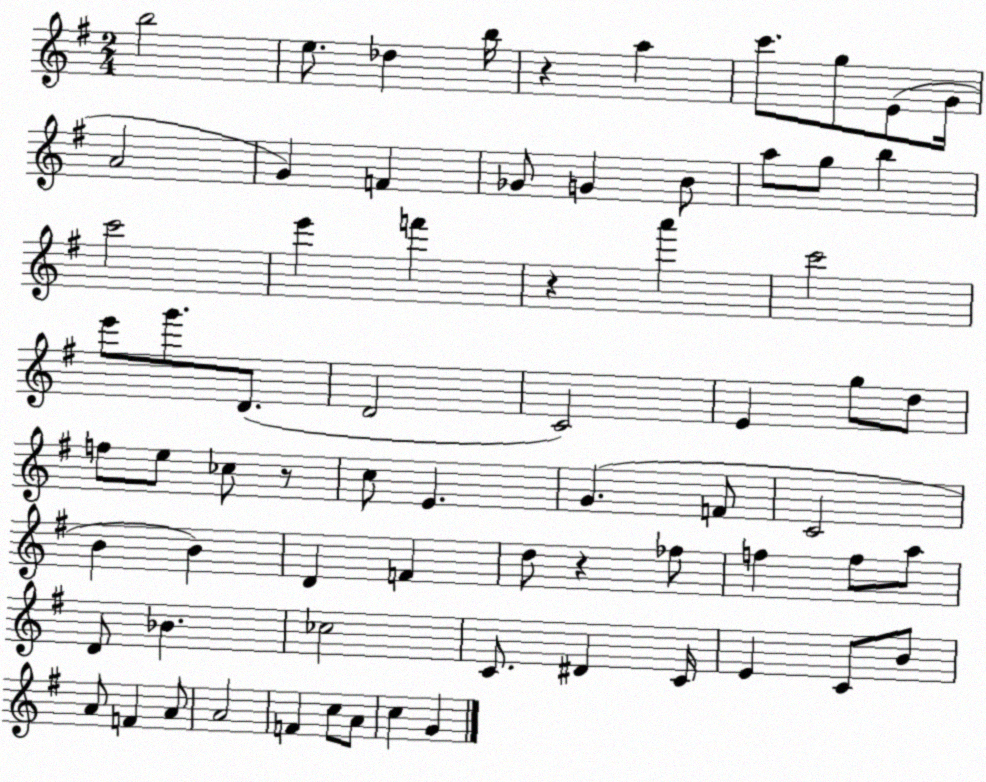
X:1
T:
M:2/4
L:1/8
K:G
b4 | e3/2 _d2 b/2 | z2 a2 | c'3/2 g (E G/2 |
A4 | G2) =F2 | _G =G2 B | a g b2 |
c'4 | e'2 =f'2 | z2 a'2 | c'4 |
e' g'3/2 (D3/2 | D4 | C4) | E2 g d |
=f e _c z | c E3 | (G3 =F | C4 |
B2 B2) | D2 =F2 | d z2 _f | =f2 =f a |
D _B3 | _c4 | C3/2 ^D2 C/2 | E2 C B |
A =F2 A | A4 | =F2 c A | c2 G2 |]